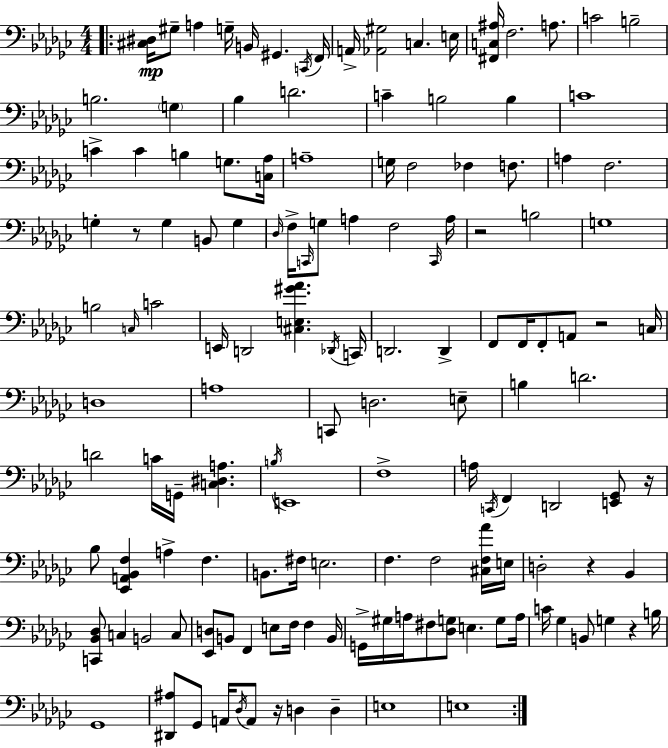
[C#3,D#3]/s G#3/e A3/q G3/s B2/s G#2/q. {C2/s} F2/s A2/s [Ab2,G#3]/h C3/q. E3/s [F#2,C3,A#3]/s F3/h. A3/e. C4/h B3/h B3/h. G3/q Bb3/q D4/h. C4/q B3/h B3/q C4/w C4/q C4/q B3/q G3/e. [C3,Ab3]/s A3/w G3/s F3/h Fb3/q F3/e. A3/q F3/h. G3/q R/e G3/q B2/e G3/q {Db3/s} F3/s {C2/s} G3/e A3/q F3/h {C2/s} A3/s R/h B3/h G3/w B3/h {C3/s} C4/h E2/s D2/h [C#3,E3,G#4,Ab4]/q. {Db2/s} C2/s D2/h. D2/q F2/e F2/s F2/e A2/e R/h C3/s D3/w A3/w C2/e D3/h. E3/e B3/q D4/h. D4/h C4/s G2/s [C3,D#3,A3]/q. {B3/s} E2/w F3/w A3/s {C2/s} F2/q D2/h [E2,Gb2]/e R/s Bb3/e [Eb2,A2,Bb2,F3]/q A3/q F3/q. B2/e. F#3/s E3/h. F3/q. F3/h [C#3,F3,Ab4]/s E3/s D3/h R/q Bb2/q [C2,Bb2,Db3]/e C3/q B2/h C3/e [Eb2,D3]/e B2/e F2/q E3/e F3/s F3/q B2/s G2/s G#3/s A3/s F#3/e [Db3,G3]/e E3/q. G3/e A3/s C4/s Gb3/q B2/e G3/q R/q B3/s Gb2/w [D#2,A#3]/e Gb2/e A2/s {Db3/s} A2/e R/s D3/q D3/q E3/w E3/w